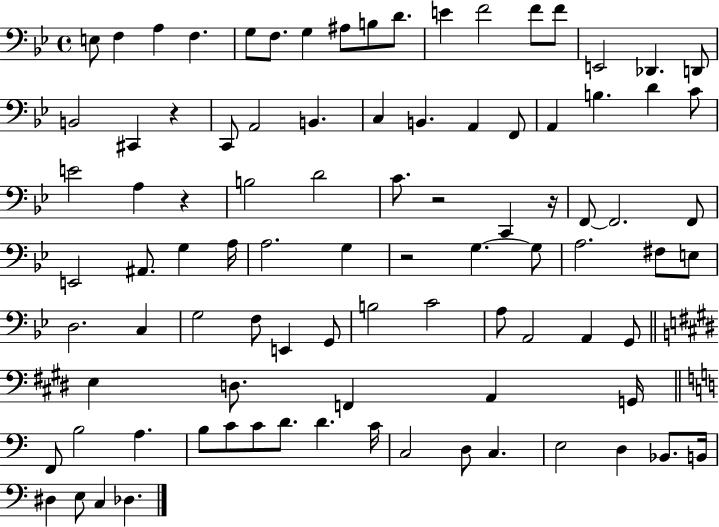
{
  \clef bass
  \time 4/4
  \defaultTimeSignature
  \key bes \major
  e8 f4 a4 f4. | g8 f8. g4 ais8 b8 d'8. | e'4 f'2 f'8 f'8 | e,2 des,4. d,8 | \break b,2 cis,4 r4 | c,8 a,2 b,4. | c4 b,4. a,4 f,8 | a,4 b4. d'4 c'8 | \break e'2 a4 r4 | b2 d'2 | c'8. r2 c,4 r16 | f,8~ f,2. f,8 | \break e,2 ais,8. g4 a16 | a2. g4 | r2 g4.~ g8 | a2. fis8 e8 | \break d2. c4 | g2 f8 e,4 g,8 | b2 c'2 | a8 a,2 a,4 g,8 | \break \bar "||" \break \key e \major e4 d8. f,4 a,4 g,16 | \bar "||" \break \key a \minor f,8 b2 a4. | b8 c'8 c'8 d'8. d'4. c'16 | c2 d8 c4. | e2 d4 bes,8. b,16 | \break dis4 e8 c4 des4. | \bar "|."
}